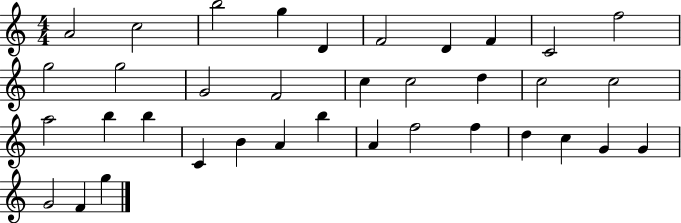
{
  \clef treble
  \numericTimeSignature
  \time 4/4
  \key c \major
  a'2 c''2 | b''2 g''4 d'4 | f'2 d'4 f'4 | c'2 f''2 | \break g''2 g''2 | g'2 f'2 | c''4 c''2 d''4 | c''2 c''2 | \break a''2 b''4 b''4 | c'4 b'4 a'4 b''4 | a'4 f''2 f''4 | d''4 c''4 g'4 g'4 | \break g'2 f'4 g''4 | \bar "|."
}